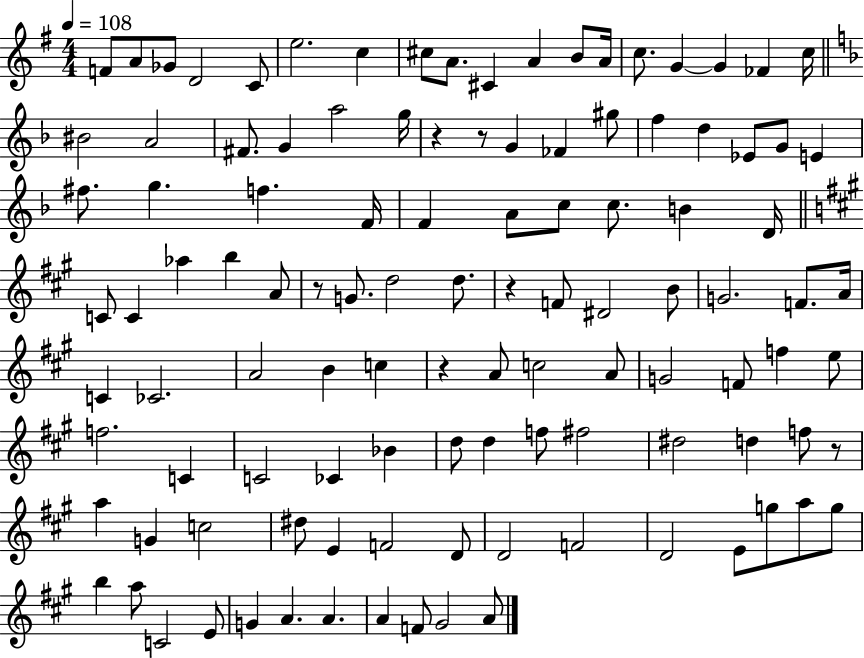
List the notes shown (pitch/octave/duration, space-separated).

F4/e A4/e Gb4/e D4/h C4/e E5/h. C5/q C#5/e A4/e. C#4/q A4/q B4/e A4/s C5/e. G4/q G4/q Fb4/q C5/s B#4/h A4/h F#4/e. G4/q A5/h G5/s R/q R/e G4/q Fb4/q G#5/e F5/q D5/q Eb4/e G4/e E4/q F#5/e. G5/q. F5/q. F4/s F4/q A4/e C5/e C5/e. B4/q D4/s C4/e C4/q Ab5/q B5/q A4/e R/e G4/e. D5/h D5/e. R/q F4/e D#4/h B4/e G4/h. F4/e. A4/s C4/q Cb4/h. A4/h B4/q C5/q R/q A4/e C5/h A4/e G4/h F4/e F5/q E5/e F5/h. C4/q C4/h Cb4/q Bb4/q D5/e D5/q F5/e F#5/h D#5/h D5/q F5/e R/e A5/q G4/q C5/h D#5/e E4/q F4/h D4/e D4/h F4/h D4/h E4/e G5/e A5/e G5/e B5/q A5/e C4/h E4/e G4/q A4/q. A4/q. A4/q F4/e G#4/h A4/e